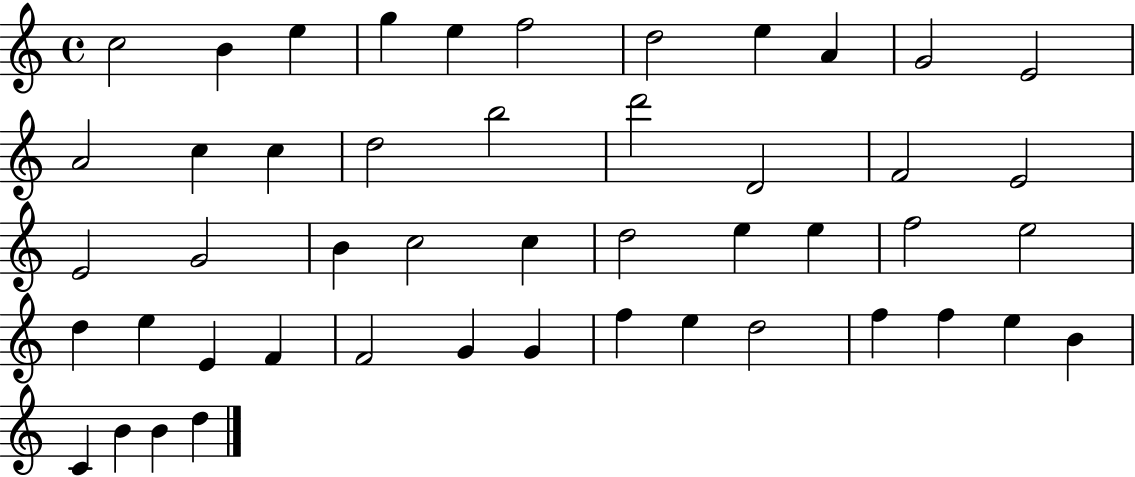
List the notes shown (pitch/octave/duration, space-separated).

C5/h B4/q E5/q G5/q E5/q F5/h D5/h E5/q A4/q G4/h E4/h A4/h C5/q C5/q D5/h B5/h D6/h D4/h F4/h E4/h E4/h G4/h B4/q C5/h C5/q D5/h E5/q E5/q F5/h E5/h D5/q E5/q E4/q F4/q F4/h G4/q G4/q F5/q E5/q D5/h F5/q F5/q E5/q B4/q C4/q B4/q B4/q D5/q